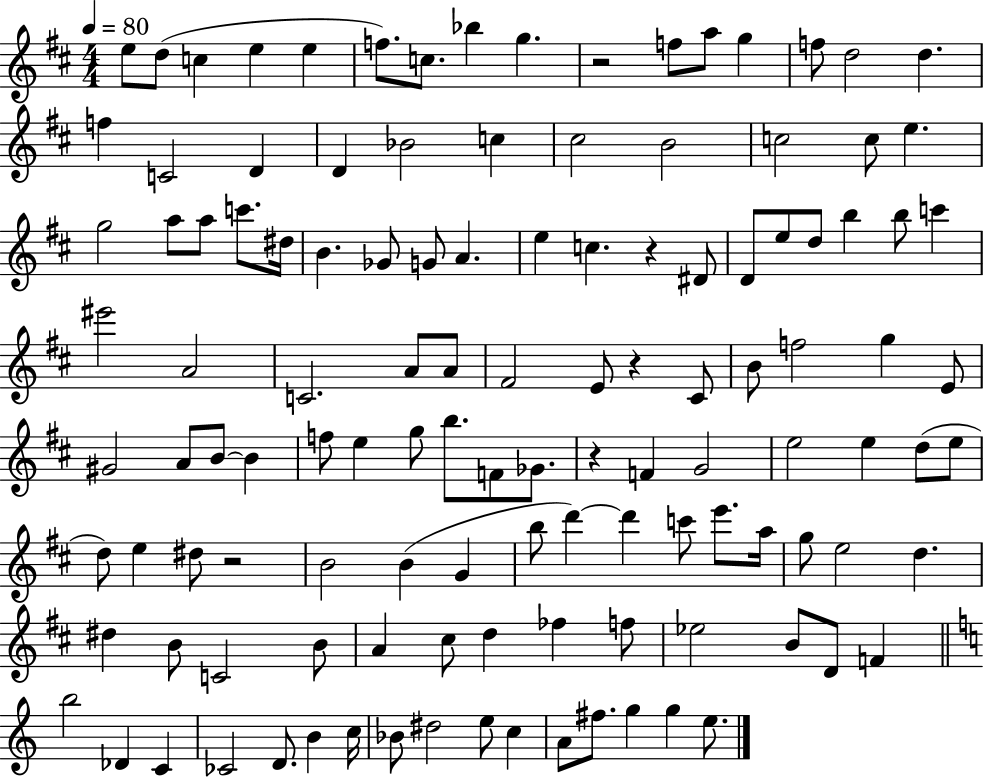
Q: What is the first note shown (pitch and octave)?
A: E5